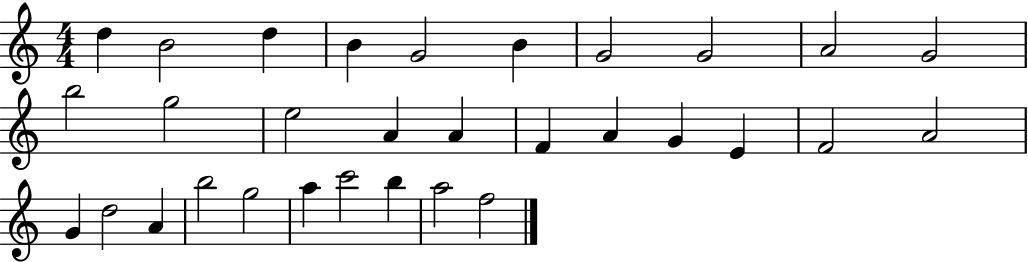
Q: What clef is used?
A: treble